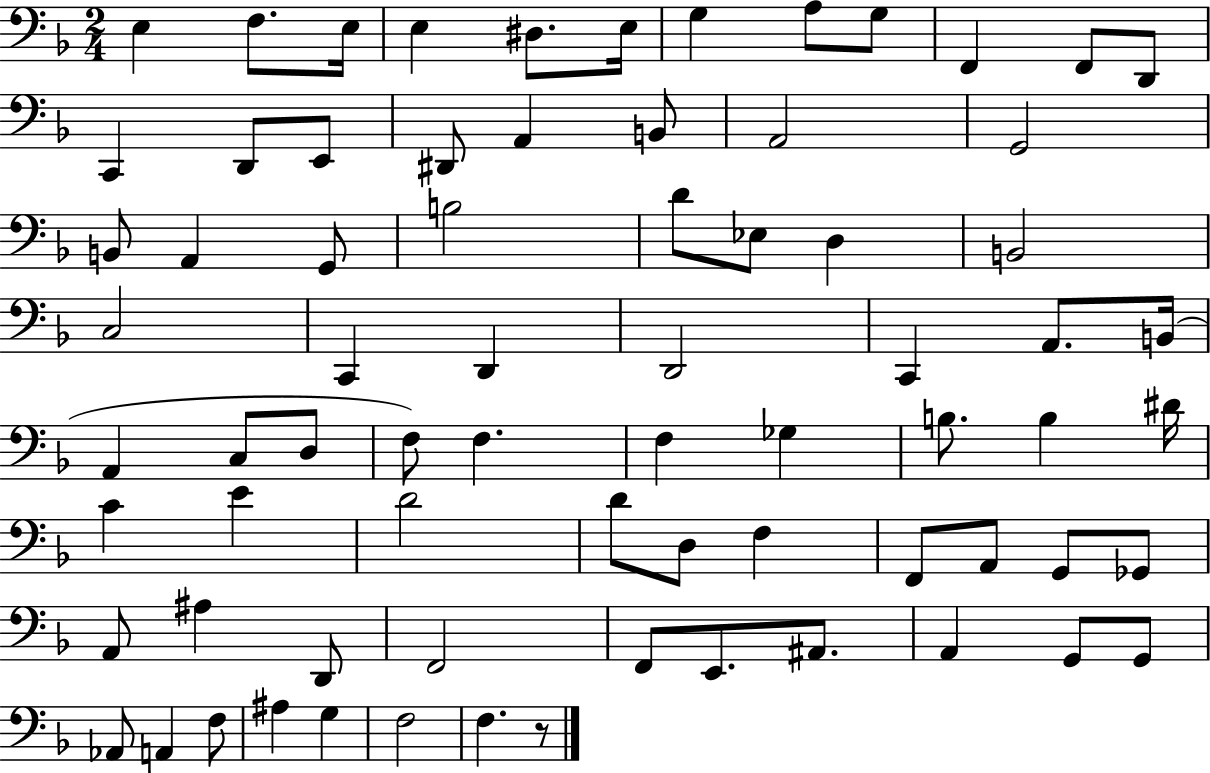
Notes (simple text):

E3/q F3/e. E3/s E3/q D#3/e. E3/s G3/q A3/e G3/e F2/q F2/e D2/e C2/q D2/e E2/e D#2/e A2/q B2/e A2/h G2/h B2/e A2/q G2/e B3/h D4/e Eb3/e D3/q B2/h C3/h C2/q D2/q D2/h C2/q A2/e. B2/s A2/q C3/e D3/e F3/e F3/q. F3/q Gb3/q B3/e. B3/q D#4/s C4/q E4/q D4/h D4/e D3/e F3/q F2/e A2/e G2/e Gb2/e A2/e A#3/q D2/e F2/h F2/e E2/e. A#2/e. A2/q G2/e G2/e Ab2/e A2/q F3/e A#3/q G3/q F3/h F3/q. R/e